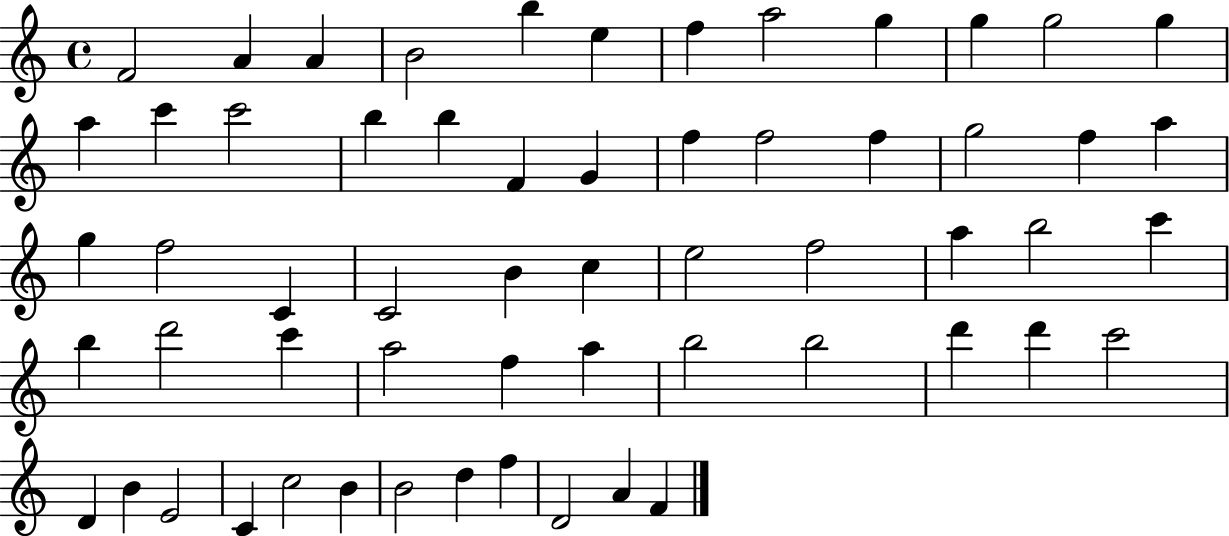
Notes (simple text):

F4/h A4/q A4/q B4/h B5/q E5/q F5/q A5/h G5/q G5/q G5/h G5/q A5/q C6/q C6/h B5/q B5/q F4/q G4/q F5/q F5/h F5/q G5/h F5/q A5/q G5/q F5/h C4/q C4/h B4/q C5/q E5/h F5/h A5/q B5/h C6/q B5/q D6/h C6/q A5/h F5/q A5/q B5/h B5/h D6/q D6/q C6/h D4/q B4/q E4/h C4/q C5/h B4/q B4/h D5/q F5/q D4/h A4/q F4/q